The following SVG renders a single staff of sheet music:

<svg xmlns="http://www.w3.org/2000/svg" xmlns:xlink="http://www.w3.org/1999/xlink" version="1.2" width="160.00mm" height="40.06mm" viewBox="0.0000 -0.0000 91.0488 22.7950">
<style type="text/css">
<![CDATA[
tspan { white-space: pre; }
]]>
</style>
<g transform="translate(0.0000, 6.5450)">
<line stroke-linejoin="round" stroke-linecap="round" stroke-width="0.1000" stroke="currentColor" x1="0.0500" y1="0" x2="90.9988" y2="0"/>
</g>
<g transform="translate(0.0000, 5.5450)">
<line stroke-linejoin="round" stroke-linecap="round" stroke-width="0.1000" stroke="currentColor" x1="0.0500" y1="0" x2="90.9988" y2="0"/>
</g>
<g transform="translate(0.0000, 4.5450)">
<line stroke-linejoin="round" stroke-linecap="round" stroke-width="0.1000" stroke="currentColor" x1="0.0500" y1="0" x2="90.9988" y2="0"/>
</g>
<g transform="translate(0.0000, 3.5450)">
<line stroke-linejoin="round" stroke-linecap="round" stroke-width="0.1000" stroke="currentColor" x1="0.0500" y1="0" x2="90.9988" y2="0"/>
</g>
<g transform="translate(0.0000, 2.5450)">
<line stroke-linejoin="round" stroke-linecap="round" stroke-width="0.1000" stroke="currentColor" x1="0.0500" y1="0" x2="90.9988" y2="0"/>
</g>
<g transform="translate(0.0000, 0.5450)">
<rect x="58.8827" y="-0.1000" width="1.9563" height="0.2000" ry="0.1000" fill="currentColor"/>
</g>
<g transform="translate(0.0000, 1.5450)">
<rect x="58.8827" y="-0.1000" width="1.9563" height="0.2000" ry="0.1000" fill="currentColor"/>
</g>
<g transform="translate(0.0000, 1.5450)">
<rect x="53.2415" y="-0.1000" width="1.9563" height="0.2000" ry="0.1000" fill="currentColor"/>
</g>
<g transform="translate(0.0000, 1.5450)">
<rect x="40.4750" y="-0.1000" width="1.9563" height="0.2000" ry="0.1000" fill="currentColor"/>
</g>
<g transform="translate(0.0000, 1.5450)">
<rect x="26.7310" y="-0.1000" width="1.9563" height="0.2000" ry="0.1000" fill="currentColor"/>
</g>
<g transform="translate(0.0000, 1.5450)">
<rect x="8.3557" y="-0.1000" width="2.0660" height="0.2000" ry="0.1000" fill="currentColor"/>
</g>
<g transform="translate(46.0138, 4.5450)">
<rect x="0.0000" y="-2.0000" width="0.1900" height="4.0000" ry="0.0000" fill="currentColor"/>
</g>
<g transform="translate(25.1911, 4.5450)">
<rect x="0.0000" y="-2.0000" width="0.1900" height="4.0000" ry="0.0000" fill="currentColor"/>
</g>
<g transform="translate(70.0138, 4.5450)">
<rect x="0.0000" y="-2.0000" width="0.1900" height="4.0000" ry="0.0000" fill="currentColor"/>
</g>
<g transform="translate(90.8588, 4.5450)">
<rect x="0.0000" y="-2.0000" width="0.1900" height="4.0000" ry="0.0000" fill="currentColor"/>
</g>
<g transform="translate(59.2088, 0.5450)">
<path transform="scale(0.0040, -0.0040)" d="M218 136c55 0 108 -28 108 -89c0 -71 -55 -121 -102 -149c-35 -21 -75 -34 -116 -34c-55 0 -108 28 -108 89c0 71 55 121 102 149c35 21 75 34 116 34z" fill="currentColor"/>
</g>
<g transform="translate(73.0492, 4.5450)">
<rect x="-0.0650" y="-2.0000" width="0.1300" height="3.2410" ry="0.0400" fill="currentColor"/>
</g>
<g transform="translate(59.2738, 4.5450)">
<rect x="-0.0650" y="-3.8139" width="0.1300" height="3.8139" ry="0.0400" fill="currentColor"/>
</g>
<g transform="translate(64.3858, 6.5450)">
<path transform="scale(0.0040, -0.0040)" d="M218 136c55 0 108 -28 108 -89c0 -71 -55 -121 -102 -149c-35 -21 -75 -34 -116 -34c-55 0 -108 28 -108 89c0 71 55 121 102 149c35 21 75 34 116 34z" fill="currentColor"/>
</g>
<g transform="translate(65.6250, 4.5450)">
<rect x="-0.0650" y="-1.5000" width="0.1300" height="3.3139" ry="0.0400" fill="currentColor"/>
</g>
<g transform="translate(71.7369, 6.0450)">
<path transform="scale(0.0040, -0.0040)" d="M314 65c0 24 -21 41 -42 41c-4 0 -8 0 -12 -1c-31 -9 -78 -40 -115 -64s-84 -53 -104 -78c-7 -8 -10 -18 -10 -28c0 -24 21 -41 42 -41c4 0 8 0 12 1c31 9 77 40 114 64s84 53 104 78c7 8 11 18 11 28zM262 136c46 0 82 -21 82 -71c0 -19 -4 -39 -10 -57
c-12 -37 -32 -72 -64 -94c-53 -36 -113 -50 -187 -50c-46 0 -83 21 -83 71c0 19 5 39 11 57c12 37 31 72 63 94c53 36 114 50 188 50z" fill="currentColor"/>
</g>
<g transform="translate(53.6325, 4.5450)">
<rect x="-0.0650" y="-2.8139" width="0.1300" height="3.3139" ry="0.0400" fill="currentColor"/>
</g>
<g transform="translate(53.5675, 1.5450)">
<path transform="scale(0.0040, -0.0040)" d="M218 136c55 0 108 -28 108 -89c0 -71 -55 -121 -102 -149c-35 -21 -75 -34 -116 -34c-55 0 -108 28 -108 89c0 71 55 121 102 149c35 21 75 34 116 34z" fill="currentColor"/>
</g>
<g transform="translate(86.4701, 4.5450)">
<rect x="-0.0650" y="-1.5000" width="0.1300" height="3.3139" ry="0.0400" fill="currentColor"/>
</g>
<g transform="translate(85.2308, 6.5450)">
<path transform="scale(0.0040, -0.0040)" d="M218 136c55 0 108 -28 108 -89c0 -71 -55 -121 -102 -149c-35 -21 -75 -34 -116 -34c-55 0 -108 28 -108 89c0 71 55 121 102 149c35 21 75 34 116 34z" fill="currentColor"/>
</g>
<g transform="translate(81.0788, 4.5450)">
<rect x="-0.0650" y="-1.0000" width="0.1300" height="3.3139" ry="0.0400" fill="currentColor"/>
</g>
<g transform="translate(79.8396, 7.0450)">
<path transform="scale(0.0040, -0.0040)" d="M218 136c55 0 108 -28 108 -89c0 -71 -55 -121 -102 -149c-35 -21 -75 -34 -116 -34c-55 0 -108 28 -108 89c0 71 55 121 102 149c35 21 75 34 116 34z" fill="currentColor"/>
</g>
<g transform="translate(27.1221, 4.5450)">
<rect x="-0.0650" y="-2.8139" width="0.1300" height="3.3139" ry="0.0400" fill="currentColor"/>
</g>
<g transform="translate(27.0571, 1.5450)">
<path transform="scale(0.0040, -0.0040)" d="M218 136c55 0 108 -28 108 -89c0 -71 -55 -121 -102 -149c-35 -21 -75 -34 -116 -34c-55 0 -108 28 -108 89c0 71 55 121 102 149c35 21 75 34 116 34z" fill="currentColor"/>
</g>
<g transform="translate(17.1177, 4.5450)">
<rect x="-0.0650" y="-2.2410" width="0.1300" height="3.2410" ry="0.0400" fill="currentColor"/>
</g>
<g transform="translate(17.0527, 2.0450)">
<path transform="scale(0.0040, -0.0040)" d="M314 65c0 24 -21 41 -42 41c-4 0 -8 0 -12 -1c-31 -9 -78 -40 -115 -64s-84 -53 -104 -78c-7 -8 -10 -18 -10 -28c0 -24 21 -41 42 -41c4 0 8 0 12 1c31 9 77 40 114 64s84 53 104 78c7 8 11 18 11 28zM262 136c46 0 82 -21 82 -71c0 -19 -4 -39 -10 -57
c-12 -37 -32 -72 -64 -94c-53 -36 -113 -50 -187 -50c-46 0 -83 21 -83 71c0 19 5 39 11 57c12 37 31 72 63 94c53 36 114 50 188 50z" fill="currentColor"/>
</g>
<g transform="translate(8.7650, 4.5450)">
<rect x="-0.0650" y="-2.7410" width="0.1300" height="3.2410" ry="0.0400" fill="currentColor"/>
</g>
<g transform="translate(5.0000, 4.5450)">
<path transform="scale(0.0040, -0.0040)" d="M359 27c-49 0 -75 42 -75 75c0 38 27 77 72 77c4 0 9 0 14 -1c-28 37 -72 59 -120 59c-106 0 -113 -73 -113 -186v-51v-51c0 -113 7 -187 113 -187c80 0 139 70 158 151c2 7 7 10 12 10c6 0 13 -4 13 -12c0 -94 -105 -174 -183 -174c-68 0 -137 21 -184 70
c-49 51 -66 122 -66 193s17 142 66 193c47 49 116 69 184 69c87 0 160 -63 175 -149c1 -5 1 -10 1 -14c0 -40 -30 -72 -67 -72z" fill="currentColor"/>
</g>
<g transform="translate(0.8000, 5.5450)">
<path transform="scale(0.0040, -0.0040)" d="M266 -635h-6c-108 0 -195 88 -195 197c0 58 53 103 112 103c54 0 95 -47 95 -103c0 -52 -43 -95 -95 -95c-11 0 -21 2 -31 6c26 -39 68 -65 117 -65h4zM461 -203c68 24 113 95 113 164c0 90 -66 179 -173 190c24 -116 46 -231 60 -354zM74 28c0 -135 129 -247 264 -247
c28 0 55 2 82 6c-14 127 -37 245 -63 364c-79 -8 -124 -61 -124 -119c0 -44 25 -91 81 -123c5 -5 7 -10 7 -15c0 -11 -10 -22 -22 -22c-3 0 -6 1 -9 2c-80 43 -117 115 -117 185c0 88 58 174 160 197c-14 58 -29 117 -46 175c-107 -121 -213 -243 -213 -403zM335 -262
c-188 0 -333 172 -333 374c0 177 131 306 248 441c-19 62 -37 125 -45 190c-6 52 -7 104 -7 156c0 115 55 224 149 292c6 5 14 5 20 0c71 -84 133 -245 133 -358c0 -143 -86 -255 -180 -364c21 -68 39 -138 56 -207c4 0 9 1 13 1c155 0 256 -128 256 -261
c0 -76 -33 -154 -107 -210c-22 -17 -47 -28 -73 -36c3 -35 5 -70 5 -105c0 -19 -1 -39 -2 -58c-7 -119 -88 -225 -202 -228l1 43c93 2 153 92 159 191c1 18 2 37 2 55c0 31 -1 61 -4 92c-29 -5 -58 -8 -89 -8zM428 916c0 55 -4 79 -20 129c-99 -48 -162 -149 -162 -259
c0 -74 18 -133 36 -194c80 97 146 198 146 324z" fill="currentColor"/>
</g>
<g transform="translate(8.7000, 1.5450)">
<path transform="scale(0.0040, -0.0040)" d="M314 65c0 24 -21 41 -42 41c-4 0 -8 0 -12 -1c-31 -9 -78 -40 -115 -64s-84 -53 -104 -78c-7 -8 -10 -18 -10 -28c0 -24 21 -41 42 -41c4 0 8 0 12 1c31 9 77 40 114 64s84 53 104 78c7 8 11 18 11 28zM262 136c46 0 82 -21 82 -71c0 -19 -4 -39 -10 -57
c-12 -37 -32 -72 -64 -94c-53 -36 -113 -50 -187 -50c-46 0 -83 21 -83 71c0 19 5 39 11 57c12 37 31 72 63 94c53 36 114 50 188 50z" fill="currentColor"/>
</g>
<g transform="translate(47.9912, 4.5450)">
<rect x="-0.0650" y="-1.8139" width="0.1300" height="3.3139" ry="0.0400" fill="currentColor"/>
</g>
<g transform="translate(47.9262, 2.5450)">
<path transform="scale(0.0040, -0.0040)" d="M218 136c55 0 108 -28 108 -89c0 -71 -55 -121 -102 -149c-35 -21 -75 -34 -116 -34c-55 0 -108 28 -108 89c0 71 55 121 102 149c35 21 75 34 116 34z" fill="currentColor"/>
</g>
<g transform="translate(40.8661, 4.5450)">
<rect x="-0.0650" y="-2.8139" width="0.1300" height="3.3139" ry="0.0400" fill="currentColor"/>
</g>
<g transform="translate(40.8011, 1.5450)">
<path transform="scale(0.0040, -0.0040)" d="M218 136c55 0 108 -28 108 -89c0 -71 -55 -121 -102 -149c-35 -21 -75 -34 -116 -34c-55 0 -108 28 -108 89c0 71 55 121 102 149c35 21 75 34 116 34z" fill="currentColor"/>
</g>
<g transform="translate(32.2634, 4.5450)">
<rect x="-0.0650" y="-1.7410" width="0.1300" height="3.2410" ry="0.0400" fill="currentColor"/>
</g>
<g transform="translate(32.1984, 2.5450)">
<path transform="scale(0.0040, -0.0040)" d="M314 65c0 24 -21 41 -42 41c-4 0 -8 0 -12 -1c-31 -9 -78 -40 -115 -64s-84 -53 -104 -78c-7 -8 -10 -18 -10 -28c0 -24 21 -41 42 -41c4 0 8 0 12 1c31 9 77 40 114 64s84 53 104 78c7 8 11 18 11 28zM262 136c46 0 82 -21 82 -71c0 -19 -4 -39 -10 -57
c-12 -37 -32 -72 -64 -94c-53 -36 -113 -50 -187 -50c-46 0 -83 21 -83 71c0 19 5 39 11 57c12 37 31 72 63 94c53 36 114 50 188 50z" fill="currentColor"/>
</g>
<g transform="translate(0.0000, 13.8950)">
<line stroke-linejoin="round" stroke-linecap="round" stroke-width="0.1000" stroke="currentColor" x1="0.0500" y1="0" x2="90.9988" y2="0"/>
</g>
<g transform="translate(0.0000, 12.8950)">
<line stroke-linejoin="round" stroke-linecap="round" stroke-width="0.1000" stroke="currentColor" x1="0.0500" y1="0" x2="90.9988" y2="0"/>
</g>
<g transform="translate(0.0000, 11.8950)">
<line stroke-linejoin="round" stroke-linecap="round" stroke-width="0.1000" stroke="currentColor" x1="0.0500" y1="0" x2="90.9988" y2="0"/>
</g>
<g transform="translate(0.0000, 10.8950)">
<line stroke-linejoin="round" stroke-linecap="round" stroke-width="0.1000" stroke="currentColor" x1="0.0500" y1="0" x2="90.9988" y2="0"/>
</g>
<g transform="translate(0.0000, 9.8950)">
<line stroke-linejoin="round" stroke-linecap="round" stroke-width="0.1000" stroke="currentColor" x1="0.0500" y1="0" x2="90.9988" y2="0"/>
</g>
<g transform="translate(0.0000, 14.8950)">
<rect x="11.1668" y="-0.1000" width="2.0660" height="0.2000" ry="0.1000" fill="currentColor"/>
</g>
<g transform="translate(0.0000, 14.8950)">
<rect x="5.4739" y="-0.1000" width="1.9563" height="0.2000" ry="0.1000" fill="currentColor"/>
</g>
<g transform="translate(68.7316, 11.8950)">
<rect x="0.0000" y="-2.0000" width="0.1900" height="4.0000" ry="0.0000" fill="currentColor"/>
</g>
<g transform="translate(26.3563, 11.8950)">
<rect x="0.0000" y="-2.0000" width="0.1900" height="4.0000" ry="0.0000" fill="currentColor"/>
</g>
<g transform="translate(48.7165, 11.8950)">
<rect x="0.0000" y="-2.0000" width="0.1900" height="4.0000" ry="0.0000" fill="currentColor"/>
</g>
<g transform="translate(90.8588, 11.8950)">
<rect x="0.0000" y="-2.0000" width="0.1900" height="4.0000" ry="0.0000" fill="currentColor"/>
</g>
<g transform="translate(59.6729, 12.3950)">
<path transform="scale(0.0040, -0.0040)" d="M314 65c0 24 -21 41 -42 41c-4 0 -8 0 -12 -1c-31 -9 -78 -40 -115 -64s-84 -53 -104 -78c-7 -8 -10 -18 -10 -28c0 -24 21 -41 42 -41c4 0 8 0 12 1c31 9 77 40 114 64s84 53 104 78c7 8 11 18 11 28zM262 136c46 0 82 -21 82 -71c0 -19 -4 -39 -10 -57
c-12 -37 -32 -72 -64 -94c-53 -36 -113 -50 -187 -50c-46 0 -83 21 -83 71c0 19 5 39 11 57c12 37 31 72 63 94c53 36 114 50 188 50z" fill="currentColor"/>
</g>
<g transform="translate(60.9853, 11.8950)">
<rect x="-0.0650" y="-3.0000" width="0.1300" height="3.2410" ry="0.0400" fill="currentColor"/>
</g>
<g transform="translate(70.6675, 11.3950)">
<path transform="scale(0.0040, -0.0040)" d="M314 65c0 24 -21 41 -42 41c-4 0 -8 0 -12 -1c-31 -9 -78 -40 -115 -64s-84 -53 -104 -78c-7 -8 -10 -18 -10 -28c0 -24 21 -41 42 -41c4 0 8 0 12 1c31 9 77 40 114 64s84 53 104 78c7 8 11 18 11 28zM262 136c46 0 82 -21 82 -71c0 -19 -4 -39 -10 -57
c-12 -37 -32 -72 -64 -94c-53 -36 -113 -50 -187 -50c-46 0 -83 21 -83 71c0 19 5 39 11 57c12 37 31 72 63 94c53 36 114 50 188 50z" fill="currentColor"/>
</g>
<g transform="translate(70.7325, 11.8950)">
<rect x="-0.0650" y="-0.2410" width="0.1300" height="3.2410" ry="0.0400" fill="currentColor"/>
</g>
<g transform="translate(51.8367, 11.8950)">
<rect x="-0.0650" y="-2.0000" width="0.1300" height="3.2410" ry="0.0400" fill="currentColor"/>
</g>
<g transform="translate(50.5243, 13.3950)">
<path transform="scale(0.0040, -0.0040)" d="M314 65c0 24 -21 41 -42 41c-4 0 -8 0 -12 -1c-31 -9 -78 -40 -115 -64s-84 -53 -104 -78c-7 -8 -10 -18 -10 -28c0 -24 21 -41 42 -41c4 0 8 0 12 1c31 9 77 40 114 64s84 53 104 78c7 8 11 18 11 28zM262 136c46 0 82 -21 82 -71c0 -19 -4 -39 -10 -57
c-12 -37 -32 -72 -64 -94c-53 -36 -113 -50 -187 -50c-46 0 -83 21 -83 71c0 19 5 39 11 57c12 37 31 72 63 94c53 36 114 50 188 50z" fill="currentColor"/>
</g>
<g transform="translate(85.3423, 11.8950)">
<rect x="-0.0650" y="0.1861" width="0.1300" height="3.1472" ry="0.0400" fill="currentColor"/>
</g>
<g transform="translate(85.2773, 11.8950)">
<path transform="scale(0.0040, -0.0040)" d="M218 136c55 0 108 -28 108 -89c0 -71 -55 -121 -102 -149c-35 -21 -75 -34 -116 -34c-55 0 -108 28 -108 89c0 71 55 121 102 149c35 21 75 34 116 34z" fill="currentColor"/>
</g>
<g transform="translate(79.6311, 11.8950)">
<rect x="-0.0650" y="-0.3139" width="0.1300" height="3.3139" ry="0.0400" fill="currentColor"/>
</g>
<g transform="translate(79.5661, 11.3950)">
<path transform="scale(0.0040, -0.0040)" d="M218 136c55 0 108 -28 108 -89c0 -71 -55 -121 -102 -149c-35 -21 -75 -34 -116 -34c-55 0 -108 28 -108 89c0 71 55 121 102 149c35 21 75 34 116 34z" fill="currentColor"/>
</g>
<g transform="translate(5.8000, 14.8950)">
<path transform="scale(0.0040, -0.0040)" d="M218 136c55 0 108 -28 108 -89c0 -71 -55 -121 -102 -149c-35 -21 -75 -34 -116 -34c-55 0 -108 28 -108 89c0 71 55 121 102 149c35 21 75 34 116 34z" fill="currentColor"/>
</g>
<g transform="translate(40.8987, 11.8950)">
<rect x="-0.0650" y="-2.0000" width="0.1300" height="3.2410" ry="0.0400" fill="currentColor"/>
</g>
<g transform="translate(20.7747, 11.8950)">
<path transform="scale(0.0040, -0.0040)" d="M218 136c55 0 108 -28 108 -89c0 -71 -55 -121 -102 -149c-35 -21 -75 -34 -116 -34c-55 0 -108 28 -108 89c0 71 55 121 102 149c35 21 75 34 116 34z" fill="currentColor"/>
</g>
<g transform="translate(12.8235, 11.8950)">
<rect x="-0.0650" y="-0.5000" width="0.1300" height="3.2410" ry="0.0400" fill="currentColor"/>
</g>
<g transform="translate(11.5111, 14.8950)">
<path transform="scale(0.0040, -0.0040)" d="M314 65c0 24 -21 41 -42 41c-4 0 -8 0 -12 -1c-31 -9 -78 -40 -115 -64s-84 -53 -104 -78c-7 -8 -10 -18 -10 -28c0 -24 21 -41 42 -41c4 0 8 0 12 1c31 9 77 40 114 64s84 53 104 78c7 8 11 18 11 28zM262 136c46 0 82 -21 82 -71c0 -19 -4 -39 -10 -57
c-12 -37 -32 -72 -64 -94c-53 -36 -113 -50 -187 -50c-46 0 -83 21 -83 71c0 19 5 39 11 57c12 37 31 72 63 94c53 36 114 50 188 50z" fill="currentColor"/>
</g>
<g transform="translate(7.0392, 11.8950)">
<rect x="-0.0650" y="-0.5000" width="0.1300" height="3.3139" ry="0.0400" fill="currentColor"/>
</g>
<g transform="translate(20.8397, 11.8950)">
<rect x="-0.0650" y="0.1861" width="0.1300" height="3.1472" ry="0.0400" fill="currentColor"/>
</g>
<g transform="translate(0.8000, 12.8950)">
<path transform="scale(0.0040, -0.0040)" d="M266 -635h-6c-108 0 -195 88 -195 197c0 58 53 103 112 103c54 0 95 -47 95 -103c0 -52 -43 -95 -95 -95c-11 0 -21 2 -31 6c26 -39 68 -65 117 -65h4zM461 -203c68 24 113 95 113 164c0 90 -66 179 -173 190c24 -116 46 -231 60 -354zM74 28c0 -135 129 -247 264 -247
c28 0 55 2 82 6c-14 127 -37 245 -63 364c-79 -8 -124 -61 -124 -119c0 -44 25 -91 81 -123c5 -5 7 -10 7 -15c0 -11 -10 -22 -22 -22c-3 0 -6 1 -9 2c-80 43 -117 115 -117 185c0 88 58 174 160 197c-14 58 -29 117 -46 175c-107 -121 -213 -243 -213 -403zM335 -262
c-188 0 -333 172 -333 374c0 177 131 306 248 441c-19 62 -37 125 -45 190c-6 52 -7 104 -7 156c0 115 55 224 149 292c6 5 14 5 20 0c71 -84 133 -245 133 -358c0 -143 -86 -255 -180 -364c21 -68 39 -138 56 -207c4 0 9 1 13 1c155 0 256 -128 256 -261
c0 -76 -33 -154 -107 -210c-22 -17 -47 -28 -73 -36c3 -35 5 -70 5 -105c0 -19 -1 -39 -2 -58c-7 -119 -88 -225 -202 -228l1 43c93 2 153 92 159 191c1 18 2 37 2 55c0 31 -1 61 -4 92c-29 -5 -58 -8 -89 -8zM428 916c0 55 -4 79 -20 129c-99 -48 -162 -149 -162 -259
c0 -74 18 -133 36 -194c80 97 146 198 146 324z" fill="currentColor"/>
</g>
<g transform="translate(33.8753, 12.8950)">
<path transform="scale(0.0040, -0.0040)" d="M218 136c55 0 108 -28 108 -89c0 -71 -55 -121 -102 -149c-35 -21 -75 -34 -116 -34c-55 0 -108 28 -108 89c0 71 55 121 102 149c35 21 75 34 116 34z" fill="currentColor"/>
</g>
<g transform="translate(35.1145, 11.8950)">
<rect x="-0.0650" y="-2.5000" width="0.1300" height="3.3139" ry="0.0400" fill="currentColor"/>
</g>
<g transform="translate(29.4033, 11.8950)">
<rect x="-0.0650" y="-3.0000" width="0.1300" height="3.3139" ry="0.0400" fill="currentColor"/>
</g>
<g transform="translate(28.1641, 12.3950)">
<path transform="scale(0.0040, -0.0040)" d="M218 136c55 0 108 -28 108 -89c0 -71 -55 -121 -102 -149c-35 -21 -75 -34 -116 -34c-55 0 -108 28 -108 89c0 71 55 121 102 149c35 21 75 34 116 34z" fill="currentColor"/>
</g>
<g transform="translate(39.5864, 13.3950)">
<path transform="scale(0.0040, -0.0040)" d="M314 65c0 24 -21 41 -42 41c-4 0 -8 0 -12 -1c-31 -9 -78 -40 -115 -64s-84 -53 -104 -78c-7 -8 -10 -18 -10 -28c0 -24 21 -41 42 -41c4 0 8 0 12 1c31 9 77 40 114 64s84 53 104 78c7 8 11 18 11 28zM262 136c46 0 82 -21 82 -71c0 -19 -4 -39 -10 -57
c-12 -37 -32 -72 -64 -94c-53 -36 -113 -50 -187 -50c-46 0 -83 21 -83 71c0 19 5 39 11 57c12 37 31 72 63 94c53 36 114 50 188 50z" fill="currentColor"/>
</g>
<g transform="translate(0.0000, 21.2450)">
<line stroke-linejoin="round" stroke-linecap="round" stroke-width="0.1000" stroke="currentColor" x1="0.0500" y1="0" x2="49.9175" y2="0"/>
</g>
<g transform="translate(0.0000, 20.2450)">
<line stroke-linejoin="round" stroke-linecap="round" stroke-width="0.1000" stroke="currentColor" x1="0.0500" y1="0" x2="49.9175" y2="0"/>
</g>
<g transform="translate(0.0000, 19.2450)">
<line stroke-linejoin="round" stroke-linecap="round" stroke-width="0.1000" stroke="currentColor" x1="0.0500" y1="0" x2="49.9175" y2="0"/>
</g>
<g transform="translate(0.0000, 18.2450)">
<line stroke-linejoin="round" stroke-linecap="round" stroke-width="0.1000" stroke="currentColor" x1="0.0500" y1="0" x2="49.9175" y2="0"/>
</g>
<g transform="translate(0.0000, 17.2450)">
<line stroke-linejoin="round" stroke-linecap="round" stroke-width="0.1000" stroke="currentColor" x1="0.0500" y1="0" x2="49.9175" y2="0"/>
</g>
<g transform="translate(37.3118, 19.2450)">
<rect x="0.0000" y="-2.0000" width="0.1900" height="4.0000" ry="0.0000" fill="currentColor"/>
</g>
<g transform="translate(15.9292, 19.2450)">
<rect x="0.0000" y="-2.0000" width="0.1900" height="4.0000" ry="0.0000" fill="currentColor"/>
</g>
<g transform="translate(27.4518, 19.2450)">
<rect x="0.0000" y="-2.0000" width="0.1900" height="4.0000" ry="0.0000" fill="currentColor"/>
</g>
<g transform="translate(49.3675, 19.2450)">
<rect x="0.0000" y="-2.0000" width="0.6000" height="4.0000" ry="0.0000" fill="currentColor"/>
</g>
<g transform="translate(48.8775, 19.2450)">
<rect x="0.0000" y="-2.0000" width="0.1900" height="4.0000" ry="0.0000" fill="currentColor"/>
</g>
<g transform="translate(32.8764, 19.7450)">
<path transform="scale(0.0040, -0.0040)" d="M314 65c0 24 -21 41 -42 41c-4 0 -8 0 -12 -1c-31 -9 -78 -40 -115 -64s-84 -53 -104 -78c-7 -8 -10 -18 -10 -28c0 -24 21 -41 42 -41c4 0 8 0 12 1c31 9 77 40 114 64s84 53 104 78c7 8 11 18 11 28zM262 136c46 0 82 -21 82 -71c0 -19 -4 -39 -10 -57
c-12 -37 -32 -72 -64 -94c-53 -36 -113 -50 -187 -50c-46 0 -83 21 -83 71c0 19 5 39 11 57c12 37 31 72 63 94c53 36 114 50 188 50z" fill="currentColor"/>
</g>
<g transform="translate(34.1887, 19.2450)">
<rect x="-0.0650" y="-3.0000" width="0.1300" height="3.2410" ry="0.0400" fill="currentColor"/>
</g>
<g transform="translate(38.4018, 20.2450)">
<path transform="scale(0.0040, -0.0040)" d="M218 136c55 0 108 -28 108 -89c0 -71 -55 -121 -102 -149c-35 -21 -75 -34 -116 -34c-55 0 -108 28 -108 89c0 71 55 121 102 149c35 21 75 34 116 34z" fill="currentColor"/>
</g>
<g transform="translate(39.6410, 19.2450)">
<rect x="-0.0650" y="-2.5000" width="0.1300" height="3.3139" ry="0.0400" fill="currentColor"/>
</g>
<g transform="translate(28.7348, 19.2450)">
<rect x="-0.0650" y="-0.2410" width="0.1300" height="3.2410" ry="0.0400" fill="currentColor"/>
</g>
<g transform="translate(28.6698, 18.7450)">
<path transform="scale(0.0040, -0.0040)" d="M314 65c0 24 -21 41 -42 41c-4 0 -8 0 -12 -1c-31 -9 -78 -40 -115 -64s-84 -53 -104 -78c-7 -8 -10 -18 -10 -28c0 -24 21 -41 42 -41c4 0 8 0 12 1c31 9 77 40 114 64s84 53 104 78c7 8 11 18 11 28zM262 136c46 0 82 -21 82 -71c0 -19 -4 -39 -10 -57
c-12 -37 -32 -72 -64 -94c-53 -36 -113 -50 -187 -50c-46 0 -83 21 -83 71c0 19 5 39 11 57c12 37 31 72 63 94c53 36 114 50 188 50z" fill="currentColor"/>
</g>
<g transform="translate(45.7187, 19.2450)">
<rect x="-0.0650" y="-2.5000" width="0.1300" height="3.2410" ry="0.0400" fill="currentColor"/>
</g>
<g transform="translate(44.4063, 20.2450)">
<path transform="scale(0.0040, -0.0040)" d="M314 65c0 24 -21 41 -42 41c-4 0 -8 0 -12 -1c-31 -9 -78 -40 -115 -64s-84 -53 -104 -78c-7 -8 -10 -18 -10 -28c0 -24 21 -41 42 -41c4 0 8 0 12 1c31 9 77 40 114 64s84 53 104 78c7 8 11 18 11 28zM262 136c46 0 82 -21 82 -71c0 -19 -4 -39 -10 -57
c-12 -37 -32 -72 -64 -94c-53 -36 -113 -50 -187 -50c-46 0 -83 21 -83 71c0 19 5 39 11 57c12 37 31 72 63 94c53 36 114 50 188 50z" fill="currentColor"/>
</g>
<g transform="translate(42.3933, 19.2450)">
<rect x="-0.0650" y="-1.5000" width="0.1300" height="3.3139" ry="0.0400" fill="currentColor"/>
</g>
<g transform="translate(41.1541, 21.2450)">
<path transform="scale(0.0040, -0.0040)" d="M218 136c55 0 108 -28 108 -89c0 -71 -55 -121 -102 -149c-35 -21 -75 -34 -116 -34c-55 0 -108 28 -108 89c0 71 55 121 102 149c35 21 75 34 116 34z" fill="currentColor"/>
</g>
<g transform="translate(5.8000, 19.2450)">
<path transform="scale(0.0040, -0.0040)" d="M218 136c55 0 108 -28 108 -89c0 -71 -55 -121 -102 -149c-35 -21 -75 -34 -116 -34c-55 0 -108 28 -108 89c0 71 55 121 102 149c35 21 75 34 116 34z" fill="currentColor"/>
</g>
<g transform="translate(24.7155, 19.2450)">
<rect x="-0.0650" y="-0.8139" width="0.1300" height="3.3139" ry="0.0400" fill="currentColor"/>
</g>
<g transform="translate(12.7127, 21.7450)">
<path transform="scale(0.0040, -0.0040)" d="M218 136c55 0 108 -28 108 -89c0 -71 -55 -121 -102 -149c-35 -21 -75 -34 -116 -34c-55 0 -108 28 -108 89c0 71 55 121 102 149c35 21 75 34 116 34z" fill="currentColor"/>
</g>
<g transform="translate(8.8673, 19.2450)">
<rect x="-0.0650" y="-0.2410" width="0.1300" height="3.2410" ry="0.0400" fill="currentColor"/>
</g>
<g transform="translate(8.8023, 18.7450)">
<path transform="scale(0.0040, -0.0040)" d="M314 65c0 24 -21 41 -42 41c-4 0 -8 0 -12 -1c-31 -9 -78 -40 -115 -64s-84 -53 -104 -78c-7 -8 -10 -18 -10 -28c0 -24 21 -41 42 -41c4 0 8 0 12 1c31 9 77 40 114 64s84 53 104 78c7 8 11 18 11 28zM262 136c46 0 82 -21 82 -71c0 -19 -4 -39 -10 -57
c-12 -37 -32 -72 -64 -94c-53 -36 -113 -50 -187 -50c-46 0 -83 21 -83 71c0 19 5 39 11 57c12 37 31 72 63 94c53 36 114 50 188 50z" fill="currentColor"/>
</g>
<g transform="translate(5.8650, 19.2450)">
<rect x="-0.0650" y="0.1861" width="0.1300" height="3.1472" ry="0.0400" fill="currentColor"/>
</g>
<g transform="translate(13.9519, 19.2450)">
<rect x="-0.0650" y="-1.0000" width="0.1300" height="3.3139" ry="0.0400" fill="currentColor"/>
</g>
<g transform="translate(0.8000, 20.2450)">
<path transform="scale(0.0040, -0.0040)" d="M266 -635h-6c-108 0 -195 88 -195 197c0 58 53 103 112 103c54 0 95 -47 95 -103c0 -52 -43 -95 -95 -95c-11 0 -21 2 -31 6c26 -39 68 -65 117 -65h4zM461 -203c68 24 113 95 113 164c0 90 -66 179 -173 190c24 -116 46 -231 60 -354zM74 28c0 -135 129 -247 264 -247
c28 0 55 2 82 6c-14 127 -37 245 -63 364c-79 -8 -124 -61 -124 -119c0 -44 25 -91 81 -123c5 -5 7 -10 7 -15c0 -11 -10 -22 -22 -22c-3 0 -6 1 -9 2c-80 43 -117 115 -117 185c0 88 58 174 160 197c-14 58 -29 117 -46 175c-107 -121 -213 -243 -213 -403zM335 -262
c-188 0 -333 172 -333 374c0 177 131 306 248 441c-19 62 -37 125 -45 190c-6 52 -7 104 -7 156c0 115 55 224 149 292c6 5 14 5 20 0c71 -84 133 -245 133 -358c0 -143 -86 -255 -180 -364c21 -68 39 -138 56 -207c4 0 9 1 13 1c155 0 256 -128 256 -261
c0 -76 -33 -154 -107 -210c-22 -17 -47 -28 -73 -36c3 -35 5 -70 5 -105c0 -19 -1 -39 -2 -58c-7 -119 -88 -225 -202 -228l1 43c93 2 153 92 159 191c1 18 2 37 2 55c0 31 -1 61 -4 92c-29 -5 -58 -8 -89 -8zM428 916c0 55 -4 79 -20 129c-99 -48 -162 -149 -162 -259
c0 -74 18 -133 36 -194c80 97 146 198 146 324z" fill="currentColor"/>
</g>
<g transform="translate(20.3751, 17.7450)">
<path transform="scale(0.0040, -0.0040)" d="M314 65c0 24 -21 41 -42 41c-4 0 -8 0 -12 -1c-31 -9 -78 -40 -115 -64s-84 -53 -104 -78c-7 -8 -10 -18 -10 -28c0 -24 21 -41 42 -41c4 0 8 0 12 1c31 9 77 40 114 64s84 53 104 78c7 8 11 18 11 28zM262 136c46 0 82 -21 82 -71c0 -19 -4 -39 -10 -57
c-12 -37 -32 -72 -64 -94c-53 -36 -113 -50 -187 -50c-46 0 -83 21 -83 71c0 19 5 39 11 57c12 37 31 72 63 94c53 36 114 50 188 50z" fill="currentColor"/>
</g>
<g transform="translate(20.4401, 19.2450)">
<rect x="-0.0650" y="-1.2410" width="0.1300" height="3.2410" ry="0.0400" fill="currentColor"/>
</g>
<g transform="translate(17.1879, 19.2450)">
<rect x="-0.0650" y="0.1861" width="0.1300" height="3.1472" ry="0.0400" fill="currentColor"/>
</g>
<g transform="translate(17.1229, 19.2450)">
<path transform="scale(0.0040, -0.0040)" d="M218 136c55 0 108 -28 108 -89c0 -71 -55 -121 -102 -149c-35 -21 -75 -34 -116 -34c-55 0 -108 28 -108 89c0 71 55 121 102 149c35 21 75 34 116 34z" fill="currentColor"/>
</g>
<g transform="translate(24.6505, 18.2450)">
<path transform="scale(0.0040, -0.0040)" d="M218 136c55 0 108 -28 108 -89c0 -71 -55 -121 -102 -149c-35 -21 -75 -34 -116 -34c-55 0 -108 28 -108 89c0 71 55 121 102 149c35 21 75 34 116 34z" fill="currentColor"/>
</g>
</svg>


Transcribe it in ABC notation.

X:1
T:
M:C
L:1/8
K:C
a4 g4 | a2 f4 a2 | f2 a2 c'2 E2 | F4 D2 E2 |
C2 C4 B2 | A2 G2 F4 | F4 A4 | c4 c2 B2 |
B2 c4 D2 | B2 e4 d2 | c4 A4 | G2 E2 G4 |]